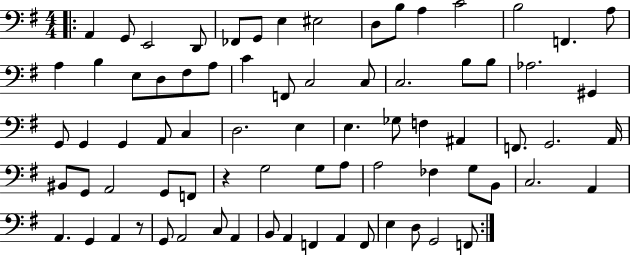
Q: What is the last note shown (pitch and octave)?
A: F2